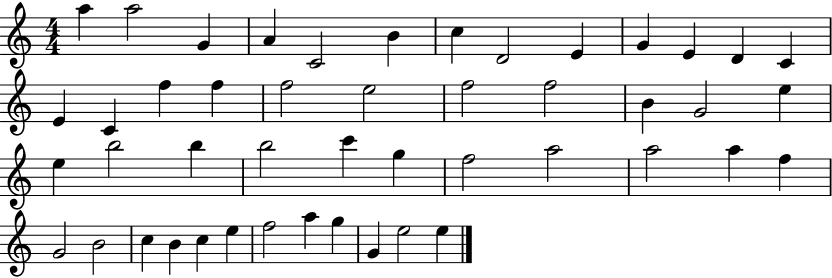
X:1
T:
M:4/4
L:1/8
K:C
a2 a4 G2 | A2 C4 B2 | c2 D4 E2 | G2 E2 D2 C2 |
E2 C2 f2 f2 | f4 e4 | f4 f4 | B2 G4 e2 |
e2 b4 b2 | b4 c'2 g2 | f4 a4 | a4 a2 f2 |
G4 B4 | c2 B2 c2 e2 | f4 a2 g2 | G2 e4 e2 |]